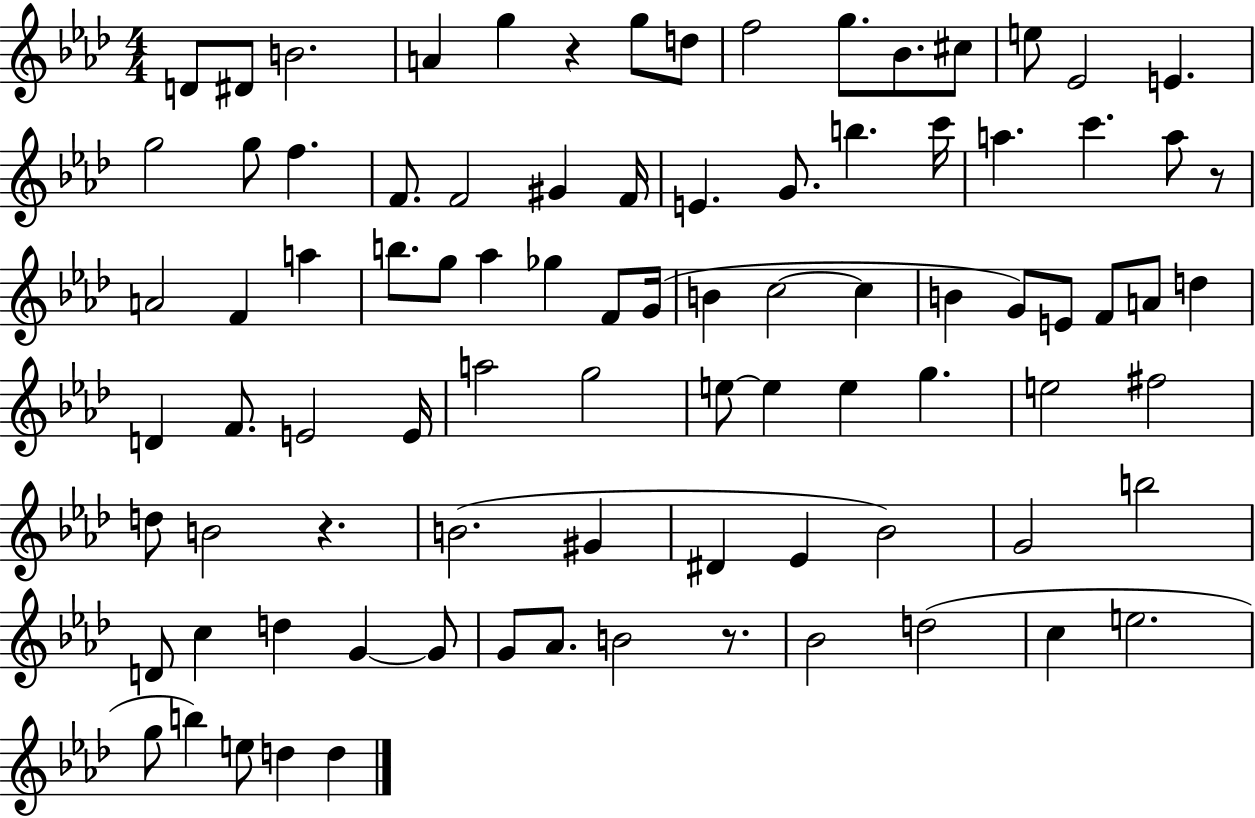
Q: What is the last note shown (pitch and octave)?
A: D5